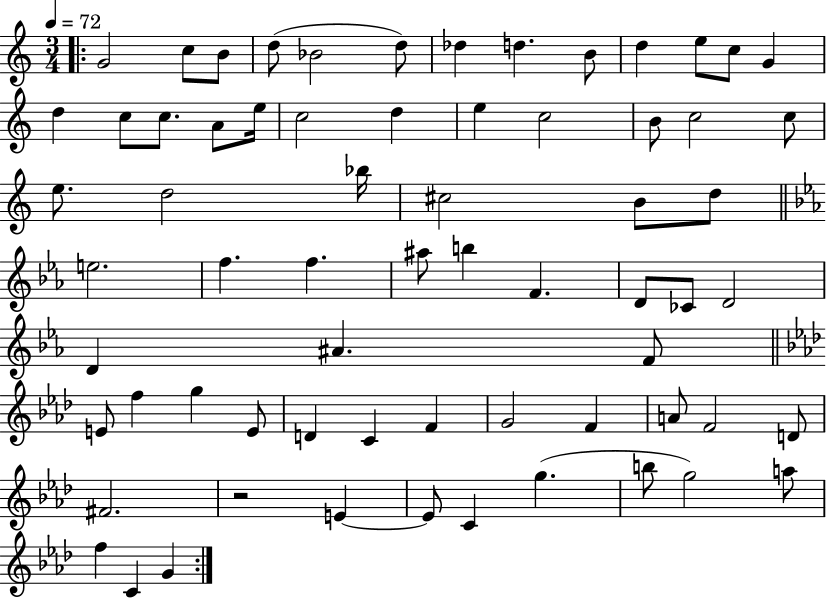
G4/h C5/e B4/e D5/e Bb4/h D5/e Db5/q D5/q. B4/e D5/q E5/e C5/e G4/q D5/q C5/e C5/e. A4/e E5/s C5/h D5/q E5/q C5/h B4/e C5/h C5/e E5/e. D5/h Bb5/s C#5/h B4/e D5/e E5/h. F5/q. F5/q. A#5/e B5/q F4/q. D4/e Cb4/e D4/h D4/q A#4/q. F4/e E4/e F5/q G5/q E4/e D4/q C4/q F4/q G4/h F4/q A4/e F4/h D4/e F#4/h. R/h E4/q E4/e C4/q G5/q. B5/e G5/h A5/e F5/q C4/q G4/q